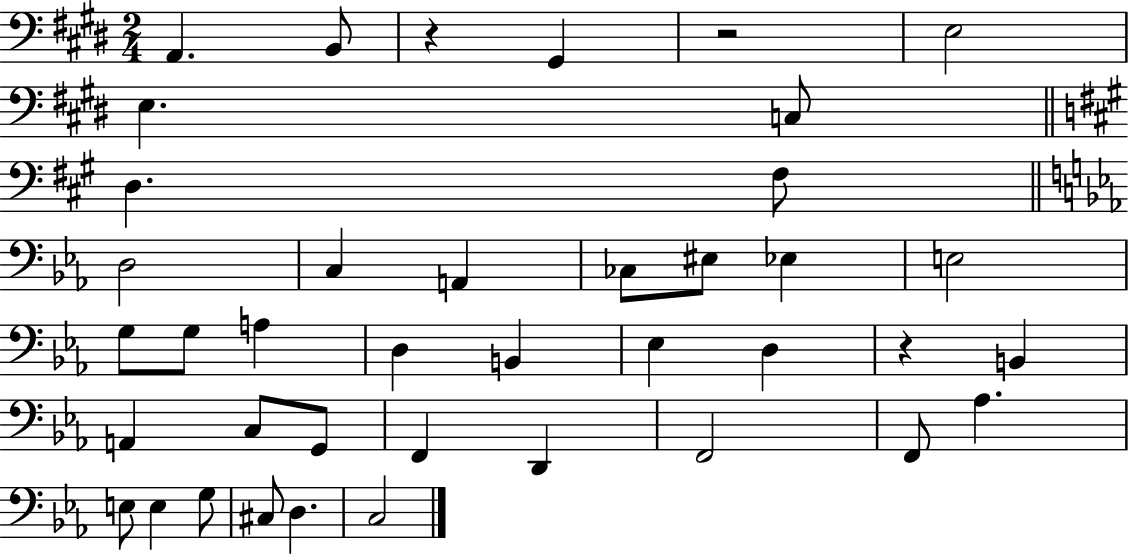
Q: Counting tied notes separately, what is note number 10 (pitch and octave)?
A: C3